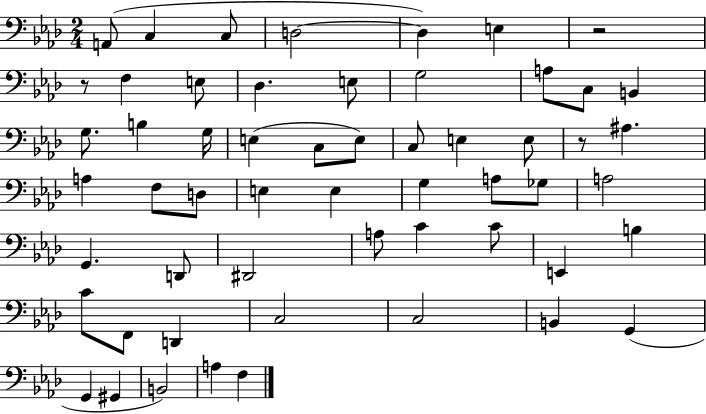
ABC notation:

X:1
T:
M:2/4
L:1/8
K:Ab clef=bass
(=A,, C,2 C, | =D,4- | =D,2) =E,2 | z4 |
z F,2 =E, | D,3 =E, | G,4 | =A, C, =B,,2 |
G,3/2 =B,2 G,/2 | (=E,2 C, =E,) | C, =E,2 =E, | z ^A,3 |
=A,2 F, =D, | =E,2 =E,2 | G,2 =A, _G, | =A,4 |
G,,3 =D,, | ^D,,4 | =A, C2 C | =E,,2 =B,2 |
C F,, =D,,2 | C,4 | C,4 | =B,,2 (G,,2 |
G,,2 ^G,,2 | =B,,4) | =A,2 F,2 |]